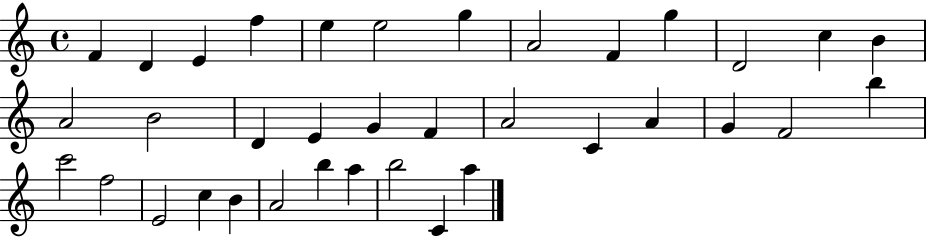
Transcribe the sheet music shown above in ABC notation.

X:1
T:
M:C
L:1/8
K:C
F2 D2 E2 f2 | e2 e4 g2 | A4 F2 g2 | D4 c2 B2 |
A4 B4 | D2 E2 G2 F2 | A4 C2 A2 | G2 F4 b2 |
c'4 f4 | E4 c2 B2 | A4 b2 a2 | b4 C2 a2 |]